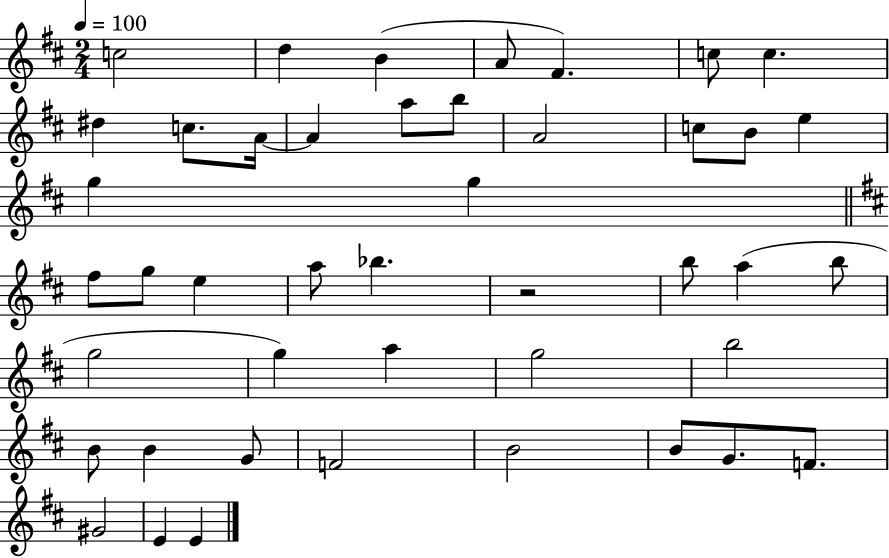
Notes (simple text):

C5/h D5/q B4/q A4/e F#4/q. C5/e C5/q. D#5/q C5/e. A4/s A4/q A5/e B5/e A4/h C5/e B4/e E5/q G5/q G5/q F#5/e G5/e E5/q A5/e Bb5/q. R/h B5/e A5/q B5/e G5/h G5/q A5/q G5/h B5/h B4/e B4/q G4/e F4/h B4/h B4/e G4/e. F4/e. G#4/h E4/q E4/q